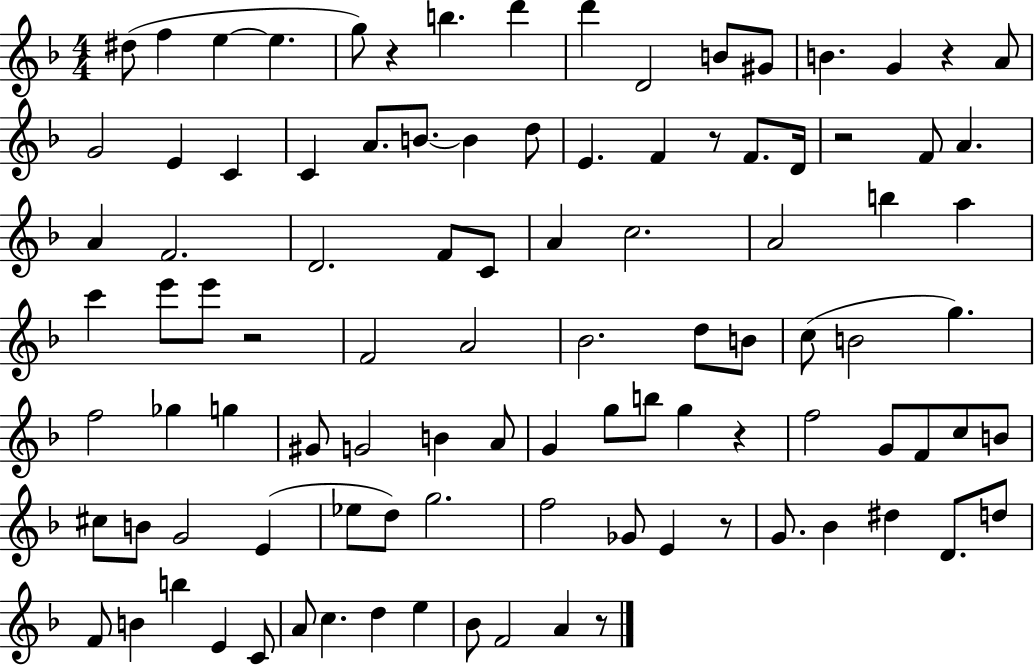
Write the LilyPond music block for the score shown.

{
  \clef treble
  \numericTimeSignature
  \time 4/4
  \key f \major
  dis''8( f''4 e''4~ e''4. | g''8) r4 b''4. d'''4 | d'''4 d'2 b'8 gis'8 | b'4. g'4 r4 a'8 | \break g'2 e'4 c'4 | c'4 a'8. b'8.~ b'4 d''8 | e'4. f'4 r8 f'8. d'16 | r2 f'8 a'4. | \break a'4 f'2. | d'2. f'8 c'8 | a'4 c''2. | a'2 b''4 a''4 | \break c'''4 e'''8 e'''8 r2 | f'2 a'2 | bes'2. d''8 b'8 | c''8( b'2 g''4.) | \break f''2 ges''4 g''4 | gis'8 g'2 b'4 a'8 | g'4 g''8 b''8 g''4 r4 | f''2 g'8 f'8 c''8 b'8 | \break cis''8 b'8 g'2 e'4( | ees''8 d''8) g''2. | f''2 ges'8 e'4 r8 | g'8. bes'4 dis''4 d'8. d''8 | \break f'8 b'4 b''4 e'4 c'8 | a'8 c''4. d''4 e''4 | bes'8 f'2 a'4 r8 | \bar "|."
}